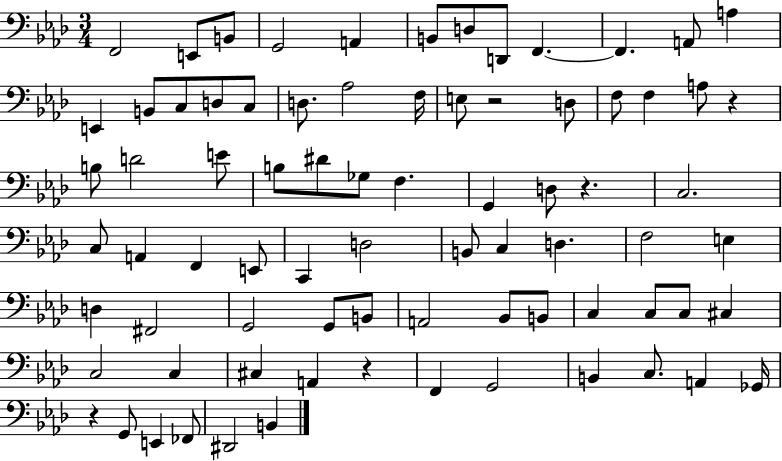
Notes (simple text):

F2/h E2/e B2/e G2/h A2/q B2/e D3/e D2/e F2/q. F2/q. A2/e A3/q E2/q B2/e C3/e D3/e C3/e D3/e. Ab3/h F3/s E3/e R/h D3/e F3/e F3/q A3/e R/q B3/e D4/h E4/e B3/e D#4/e Gb3/e F3/q. G2/q D3/e R/q. C3/h. C3/e A2/q F2/q E2/e C2/q D3/h B2/e C3/q D3/q. F3/h E3/q D3/q F#2/h G2/h G2/e B2/e A2/h Bb2/e B2/e C3/q C3/e C3/e C#3/q C3/h C3/q C#3/q A2/q R/q F2/q G2/h B2/q C3/e. A2/q Gb2/s R/q G2/e E2/q Fb2/e D#2/h B2/q